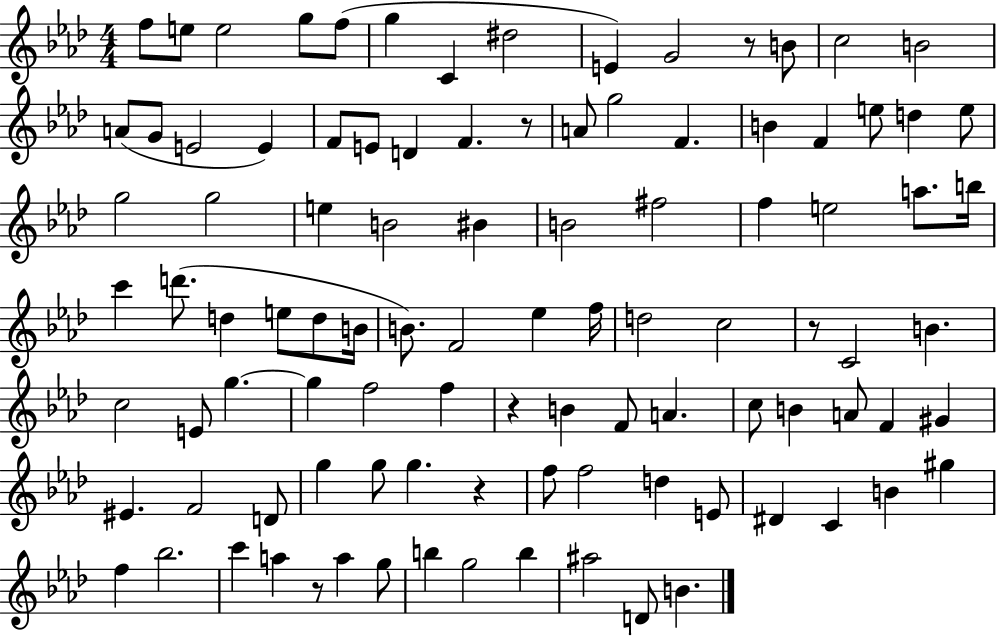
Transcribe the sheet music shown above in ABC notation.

X:1
T:
M:4/4
L:1/8
K:Ab
f =e =e4 g (f | g2 C2 ^d4 | =E2) G4 z =B | c4 =B4 |
(=A G =E4 =E2) | F =E =D2 F3 z | =A g4 F3 | =B2 F2 =e =d2 =e |
g4 g4 | =e2 =B4 ^B2 | =B4 ^f4 | f2 =e4 =a3/2 =b/2 |
c'2 (=d'3/2 =d2 =e =d =B/2 | =B3/2) F4 e2 f/2 | =d4 c4 | z C4 =B3 |
c4 =E g3- | g2 f4 f2 | z2 =B2 F =A3 | c =B2 =A F2 ^G2 |
^E3 F4 =D | g2 g g3 z2 | f f4 =d2 =E | ^D2 C2 =B2 ^g2 |
f2 b6 | c'2 =a2 z =a2 g | =b2 g4 =b2 | ^a4 =D =B3 |]